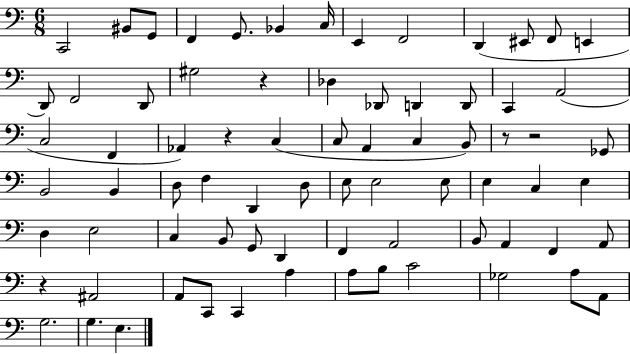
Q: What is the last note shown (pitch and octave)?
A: E3